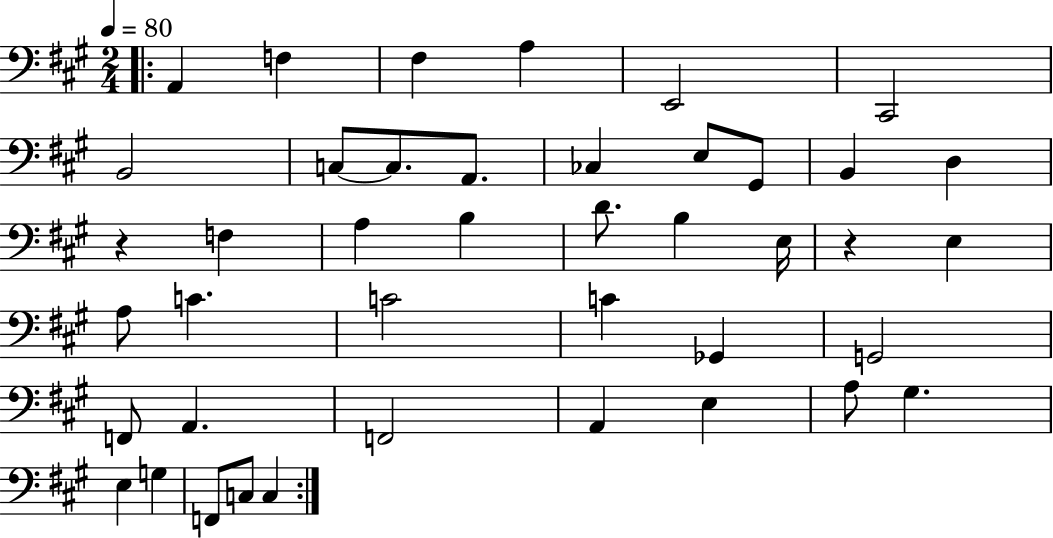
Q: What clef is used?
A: bass